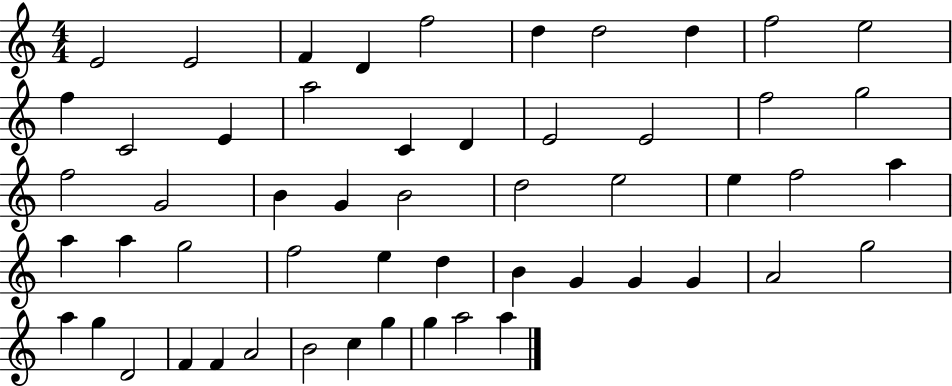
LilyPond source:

{
  \clef treble
  \numericTimeSignature
  \time 4/4
  \key c \major
  e'2 e'2 | f'4 d'4 f''2 | d''4 d''2 d''4 | f''2 e''2 | \break f''4 c'2 e'4 | a''2 c'4 d'4 | e'2 e'2 | f''2 g''2 | \break f''2 g'2 | b'4 g'4 b'2 | d''2 e''2 | e''4 f''2 a''4 | \break a''4 a''4 g''2 | f''2 e''4 d''4 | b'4 g'4 g'4 g'4 | a'2 g''2 | \break a''4 g''4 d'2 | f'4 f'4 a'2 | b'2 c''4 g''4 | g''4 a''2 a''4 | \break \bar "|."
}